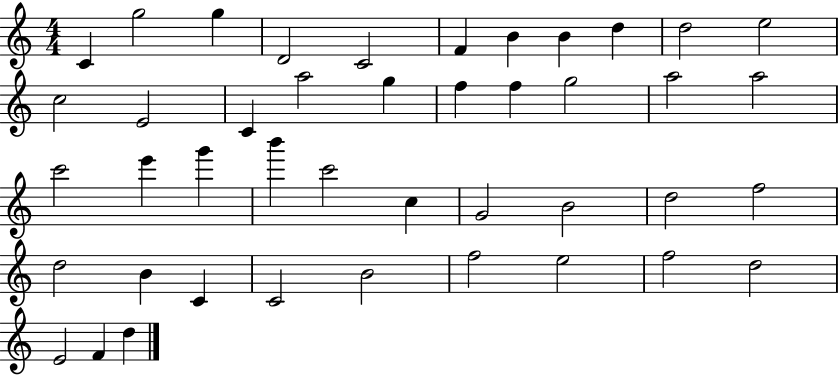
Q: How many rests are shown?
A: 0